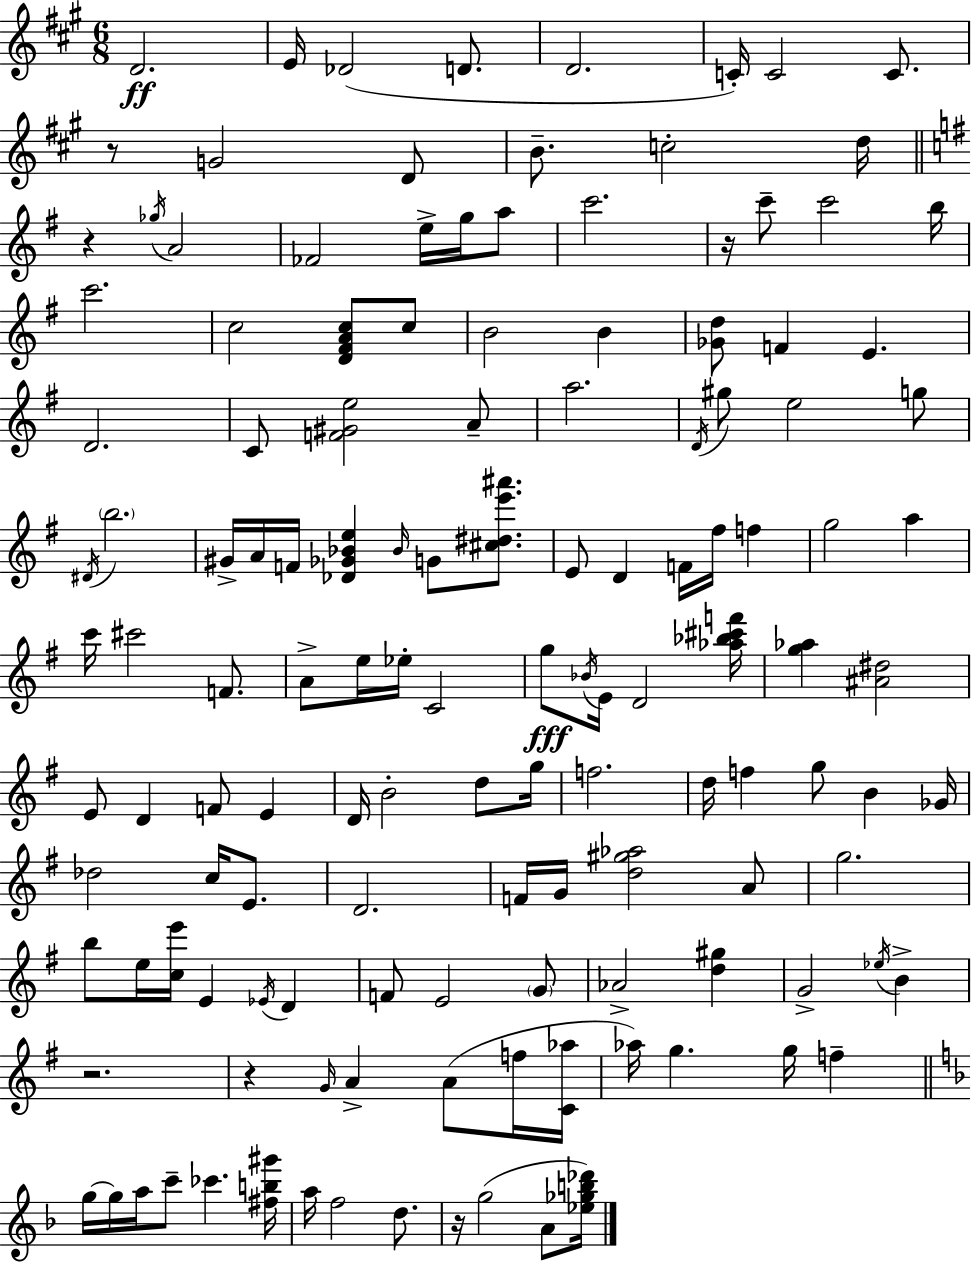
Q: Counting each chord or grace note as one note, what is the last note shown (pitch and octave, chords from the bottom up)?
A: [Eb5,Gb5,B5,Db6]